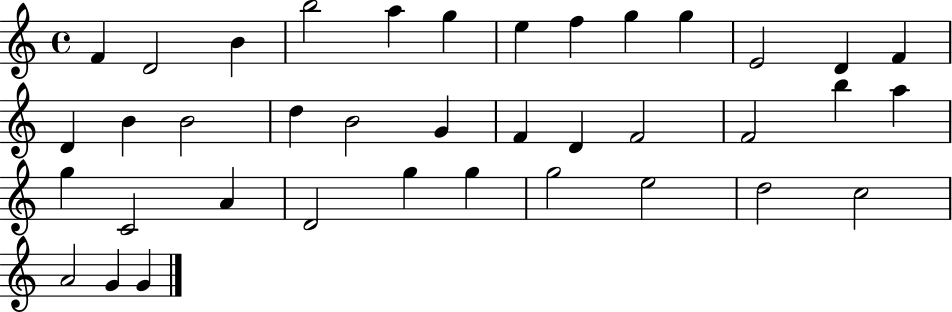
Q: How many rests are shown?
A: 0